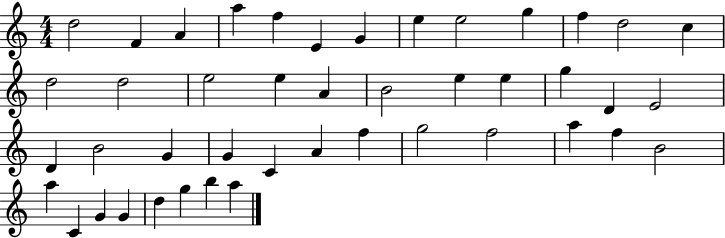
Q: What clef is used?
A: treble